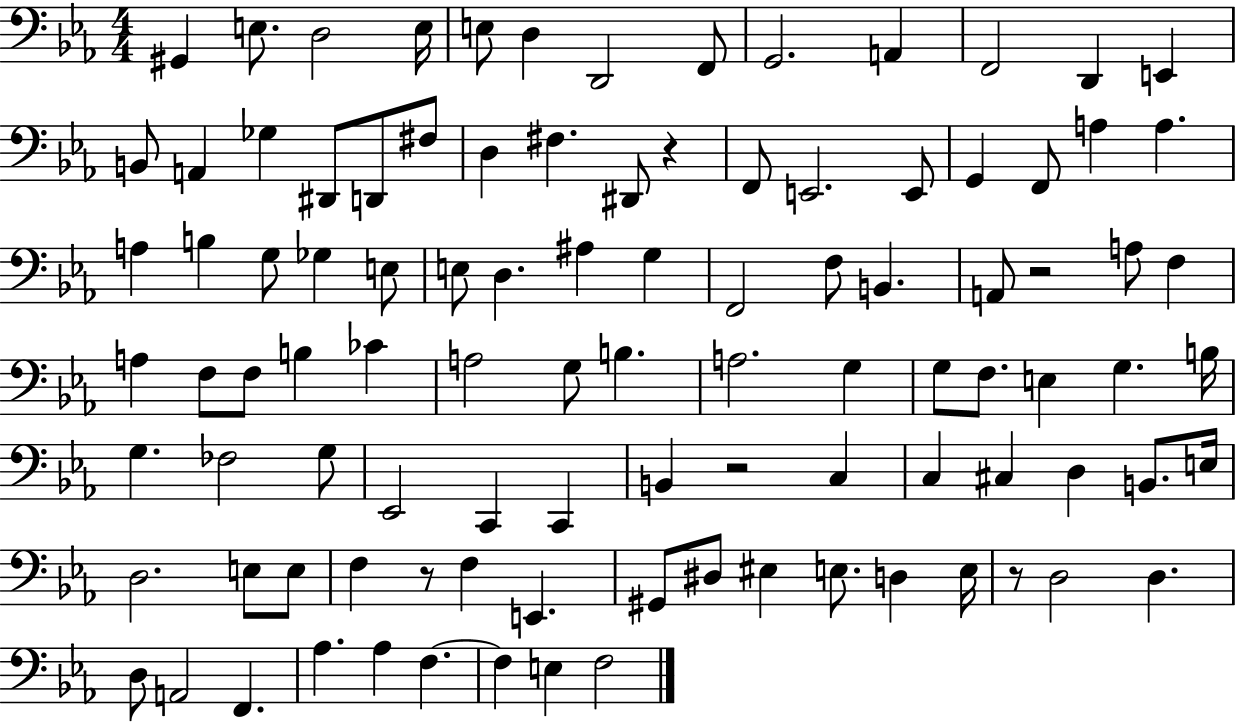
{
  \clef bass
  \numericTimeSignature
  \time 4/4
  \key ees \major
  gis,4 e8. d2 e16 | e8 d4 d,2 f,8 | g,2. a,4 | f,2 d,4 e,4 | \break b,8 a,4 ges4 dis,8 d,8 fis8 | d4 fis4. dis,8 r4 | f,8 e,2. e,8 | g,4 f,8 a4 a4. | \break a4 b4 g8 ges4 e8 | e8 d4. ais4 g4 | f,2 f8 b,4. | a,8 r2 a8 f4 | \break a4 f8 f8 b4 ces'4 | a2 g8 b4. | a2. g4 | g8 f8. e4 g4. b16 | \break g4. fes2 g8 | ees,2 c,4 c,4 | b,4 r2 c4 | c4 cis4 d4 b,8. e16 | \break d2. e8 e8 | f4 r8 f4 e,4. | gis,8 dis8 eis4 e8. d4 e16 | r8 d2 d4. | \break d8 a,2 f,4. | aes4. aes4 f4.~ | f4 e4 f2 | \bar "|."
}